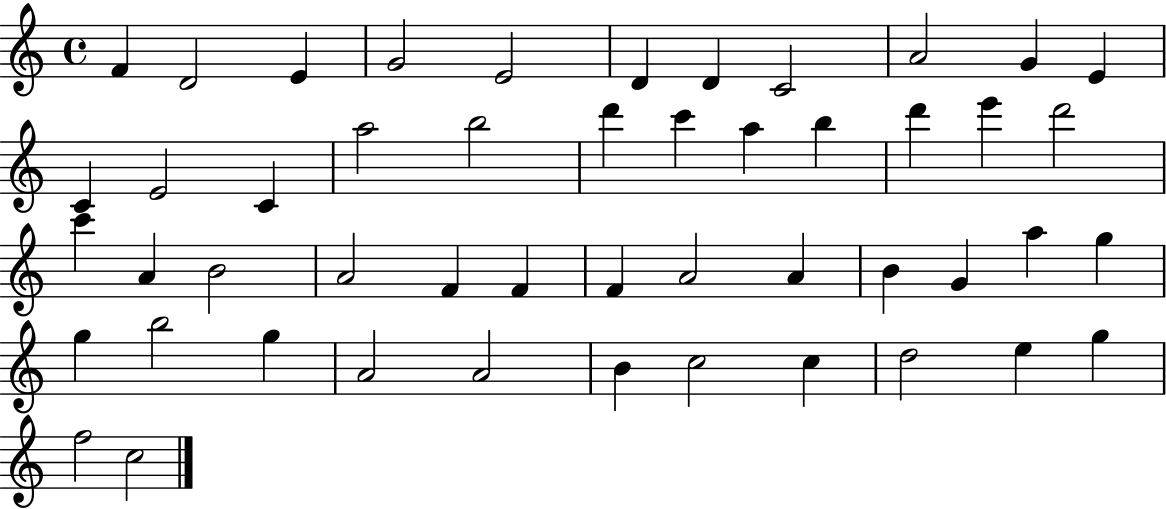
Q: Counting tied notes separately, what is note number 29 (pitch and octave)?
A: F4